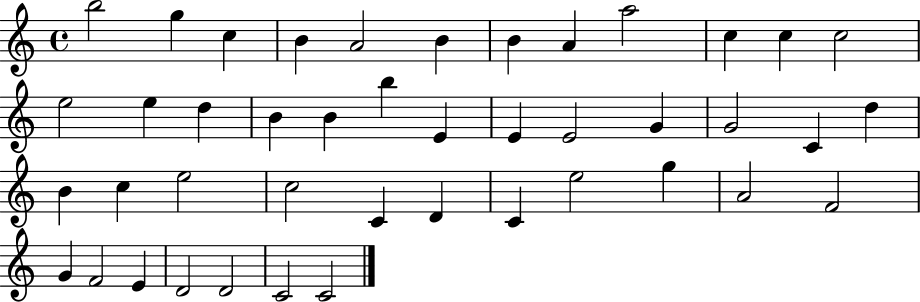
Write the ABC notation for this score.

X:1
T:
M:C
L:1/8
K:C
b4 g2 c2 | B2 A4 B2 | B2 A2 a4 | c2 c2 c4 |
e4 e2 d2 | B2 B2 b2 E2 | E2 E4 G2 | G4 C2 d2 |
B2 c2 e4 | c4 C2 D2 | C2 e4 g2 | A4 F4 |
G2 F4 E2 | D4 D4 | C4 C4 |]